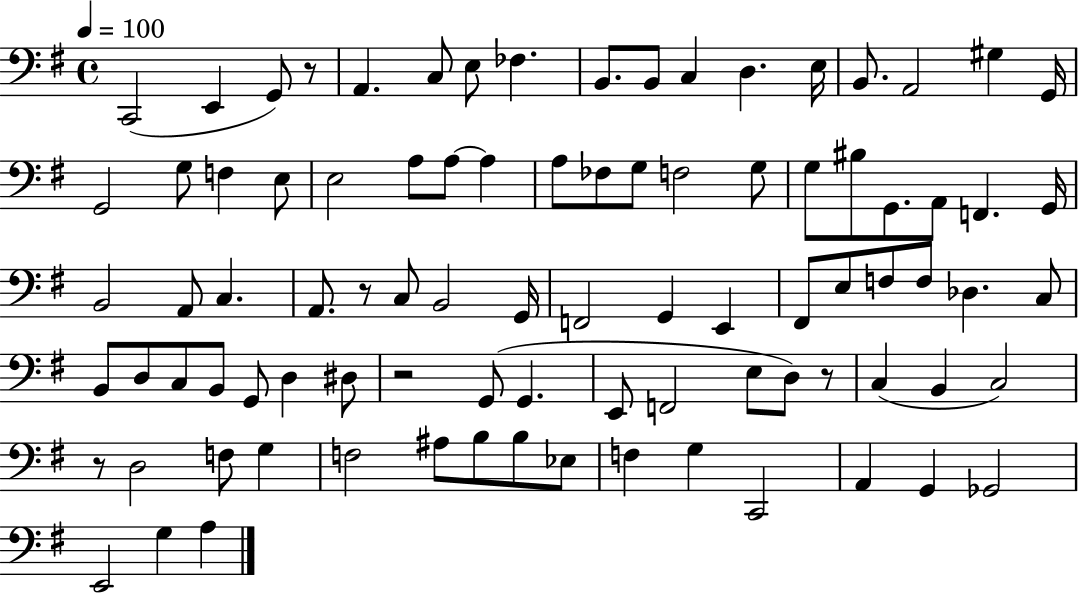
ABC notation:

X:1
T:
M:C
L:1/8
Q:1/4=100
K:G clef=bass
(C,,4 E,,2 G,,) z | A,,3 C, E, _F,3 | B,,3/2 B,, C,2 D,3 E,/2 | B,,3/2 A,,4 ^G,2 =G,,/2 |
G,,4 G, =F,2 E, | E,4 A, A,- A,2 | A, _F, G, =F,4 G, | G, ^B, G,,3/2 A,, =F,,3 G,,/2 |
B,,4 A,, C,3 | A,,3/2 z C, B,,4 G,,/2 | =F,,4 G,,2 E,,2 | F,, E, =F, =F, _D,3 C, |
B,, D, C, B,, G,, D,2 ^D, | z4 (G,, G,,3 | E,, =F,,4 E, D,) z | (C,2 B,,2 C,4) |
z D,4 =F, G,2 | =F,4 ^A, B, B, _E, | =F,2 G,2 C,,4 | A,,2 G,,2 _G,,4 |
E,,4 G,2 A,2 |]